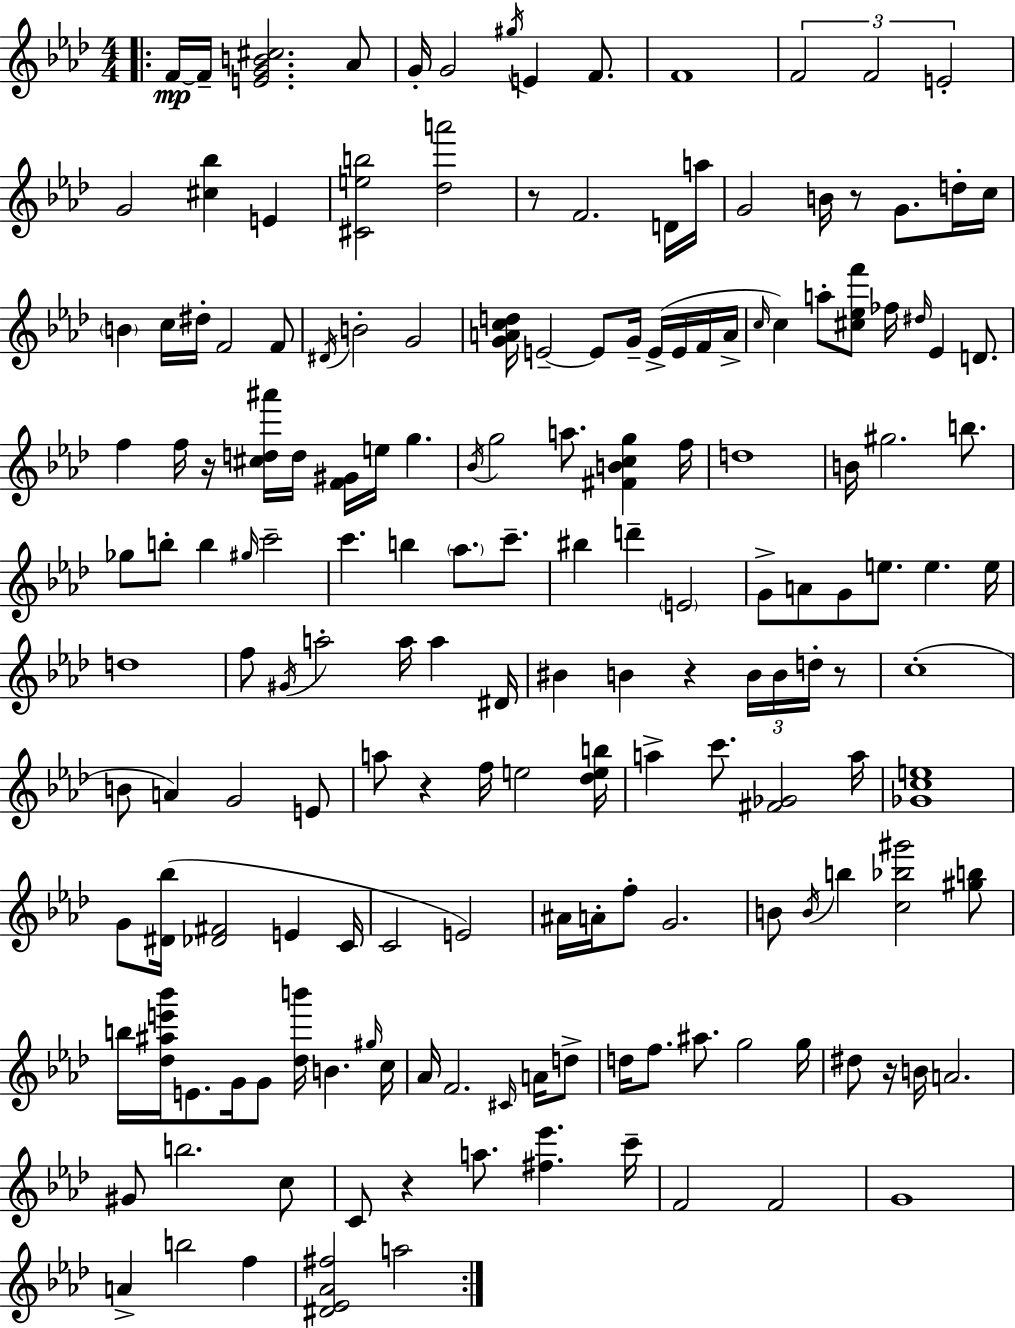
F4/s F4/s [E4,G4,B4,C#5]/h. Ab4/e G4/s G4/h {G#5/s} E4/q F4/e. F4/w 3(F4/h F4/h E4/h) G4/h [C#5,Bb5]/q E4/q [C#4,E5,B5]/h [Db5,A6]/h R/e F4/h. D4/s A5/s G4/h B4/s R/e G4/e. D5/s C5/s B4/q C5/s D#5/s F4/h F4/e {D#4/s} B4/h G4/h [G4,A4,C5,D5]/s E4/h E4/e G4/s E4/s E4/s F4/s A4/s {C5/s} C5/q A5/e [C#5,Eb5,F6]/e Fb5/s {D#5/s} Eb4/q D4/e. F5/q F5/s R/s [C#5,D5,A#6]/s D5/s [F4,G#4]/s E5/s G5/q. {Bb4/s} G5/h A5/e. [F#4,B4,C5,G5]/q F5/s D5/w B4/s G#5/h. B5/e. Gb5/e B5/e B5/q {G#5/s} C6/h C6/q. B5/q Ab5/e. C6/e. B#5/q D6/q E4/h G4/e A4/e G4/e E5/e. E5/q. E5/s D5/w F5/e {G#4/s} A5/h A5/s A5/q D#4/s B#4/q B4/q R/q 3(B4/s B4/s D5/s) R/e C5/w B4/e A4/q G4/h E4/e A5/e R/q F5/s E5/h [Db5,E5,B5]/s A5/q C6/e. [F#4,Gb4]/h A5/s [Gb4,C5,E5]/w G4/e [D#4,Bb5]/s [Db4,F#4]/h E4/q C4/s C4/h E4/h A#4/s A4/s F5/e G4/h. B4/e {B4/s} B5/q [C5,Bb5,G#6]/h [G#5,B5]/e B5/s [Db5,A#5,E6,Bb6]/s E4/e. G4/s G4/e [Db5,B6]/s B4/q. {G#5/s} C5/s Ab4/s F4/h. {C#4/s} A4/s D5/e D5/s F5/e. A#5/e. G5/h G5/s D#5/e R/s B4/s A4/h. G#4/e B5/h. C5/e C4/e R/q A5/e. [F#5,Eb6]/q. C6/s F4/h F4/h G4/w A4/q B5/h F5/q [D#4,Eb4,Ab4,F#5]/h A5/h